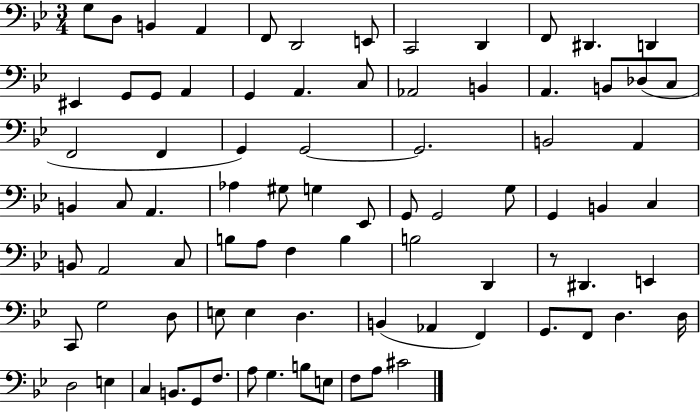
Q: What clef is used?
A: bass